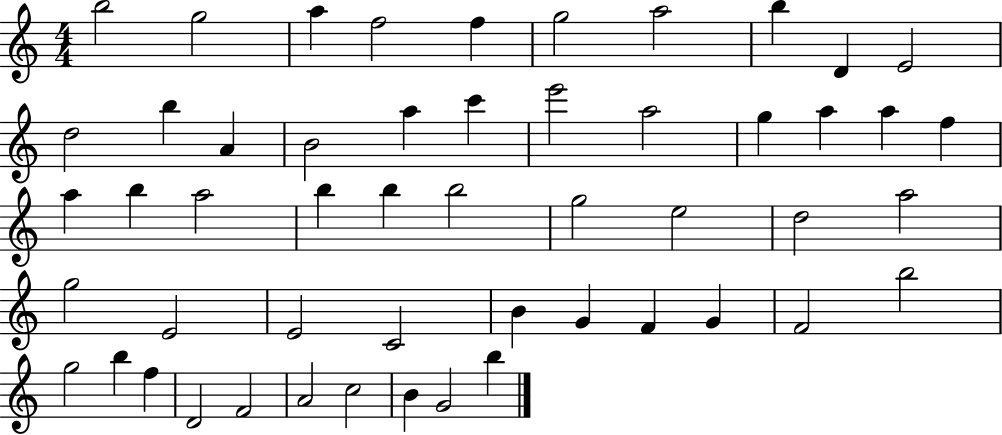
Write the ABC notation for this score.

X:1
T:
M:4/4
L:1/8
K:C
b4 g4 | a2 f4 f2 | g4 a4 | b2 D2 E4 |
d4 b2 A2 | B4 a2 c'2 | e'4 a4 | g2 a2 a2 f2 |
a2 b2 a4 | b2 b2 b4 | g4 e4 | d4 a4 |
g4 E4 | E4 C4 | B2 G2 F2 G2 | F4 b4 |
g4 b2 f2 | D4 F4 | A4 c4 | B2 G4 b2 |]